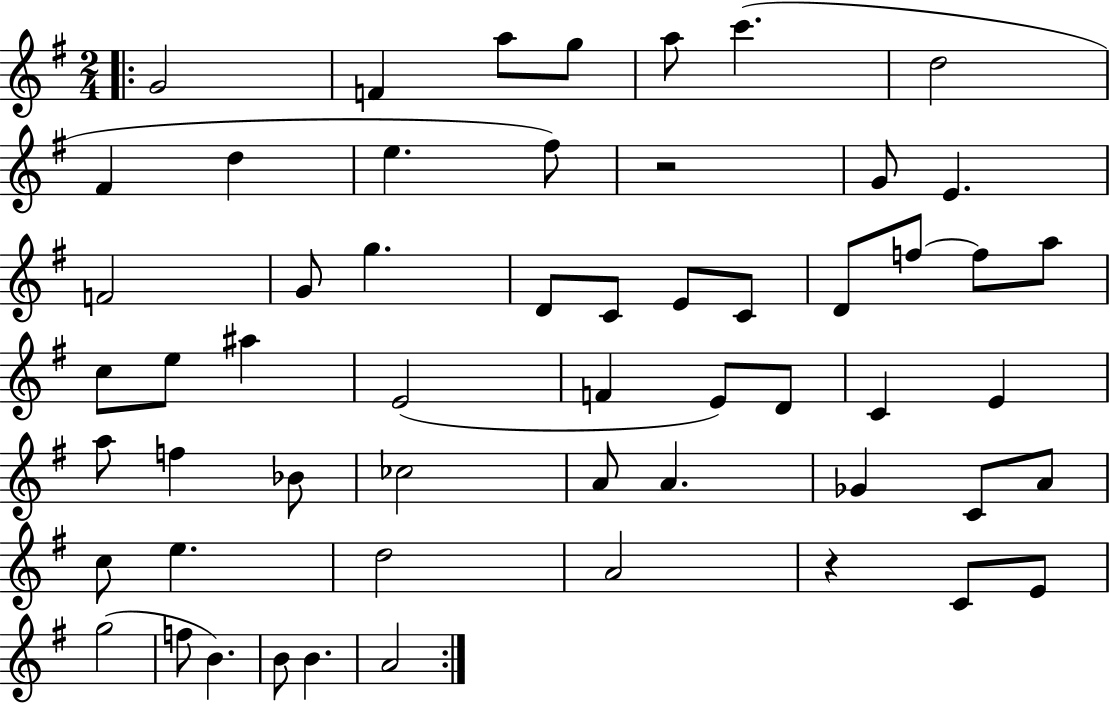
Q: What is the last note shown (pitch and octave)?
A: A4